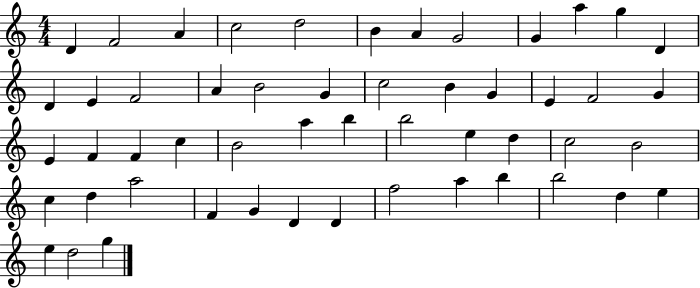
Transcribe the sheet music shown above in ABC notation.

X:1
T:
M:4/4
L:1/8
K:C
D2 F4 A2 | c4 d4 | B2 A2 G4 | G2 a2 g2 D2 |
D2 E2 F4 | A2 B4 G2 | c4 B2 G2 | E2 F4 G2 |
E2 F2 F2 c2 | B4 a2 b2 | b4 e2 d2 | c4 B4 |
c2 d2 a4 | F2 G2 D2 D2 | f4 a2 b2 | b4 d2 e2 |
e2 d4 g2 |]